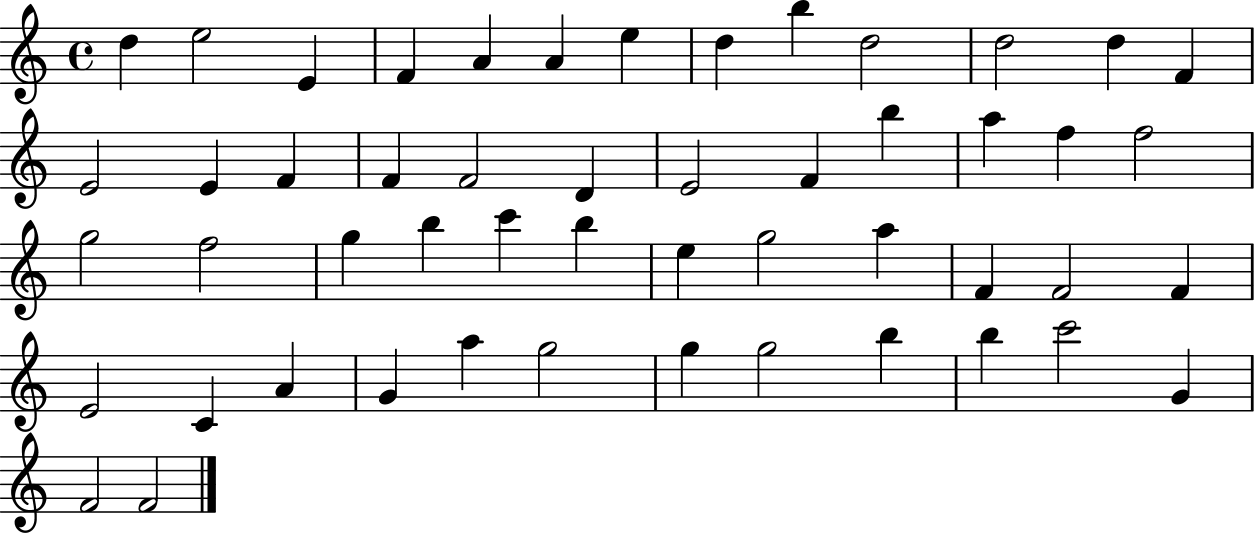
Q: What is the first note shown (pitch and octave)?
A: D5